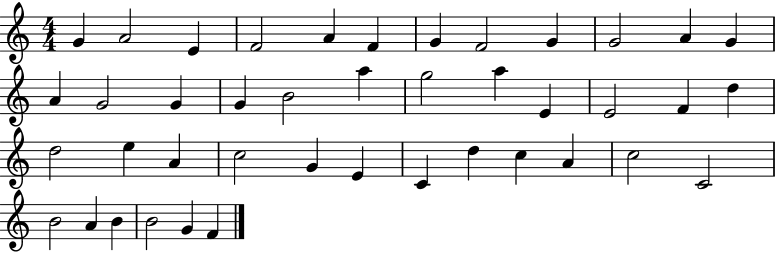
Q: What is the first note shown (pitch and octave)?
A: G4